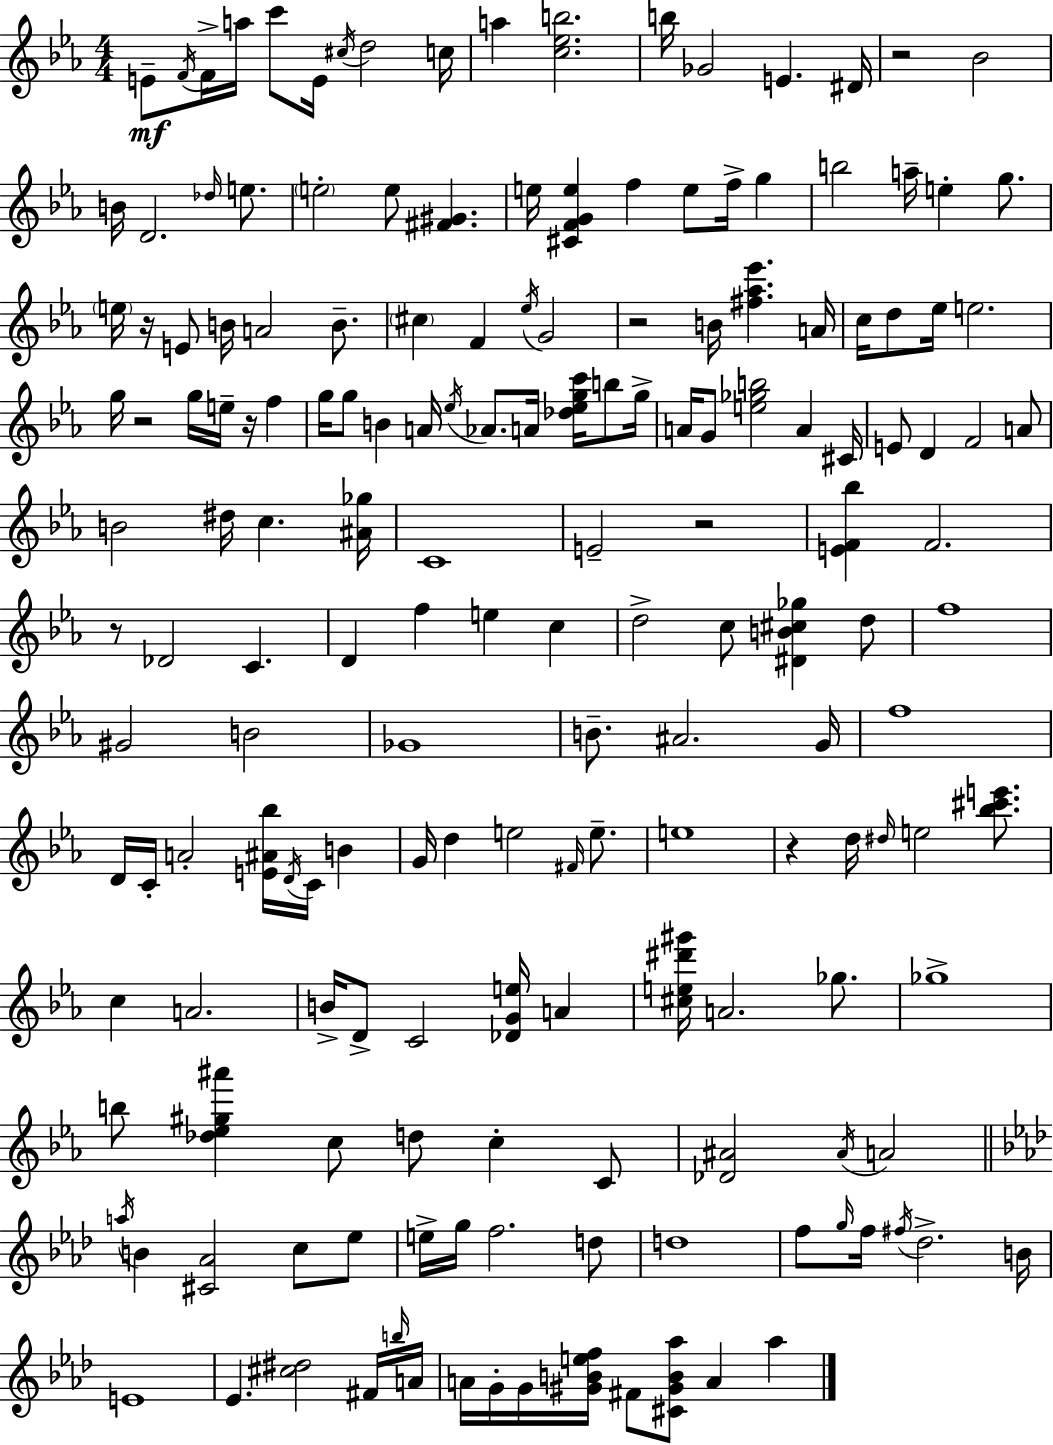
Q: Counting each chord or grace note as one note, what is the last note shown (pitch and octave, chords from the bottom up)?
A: Ab5